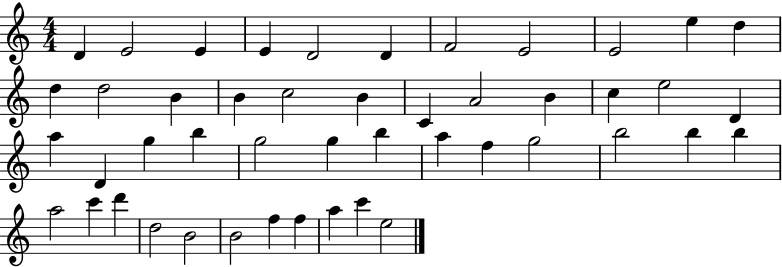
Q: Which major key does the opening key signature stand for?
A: C major